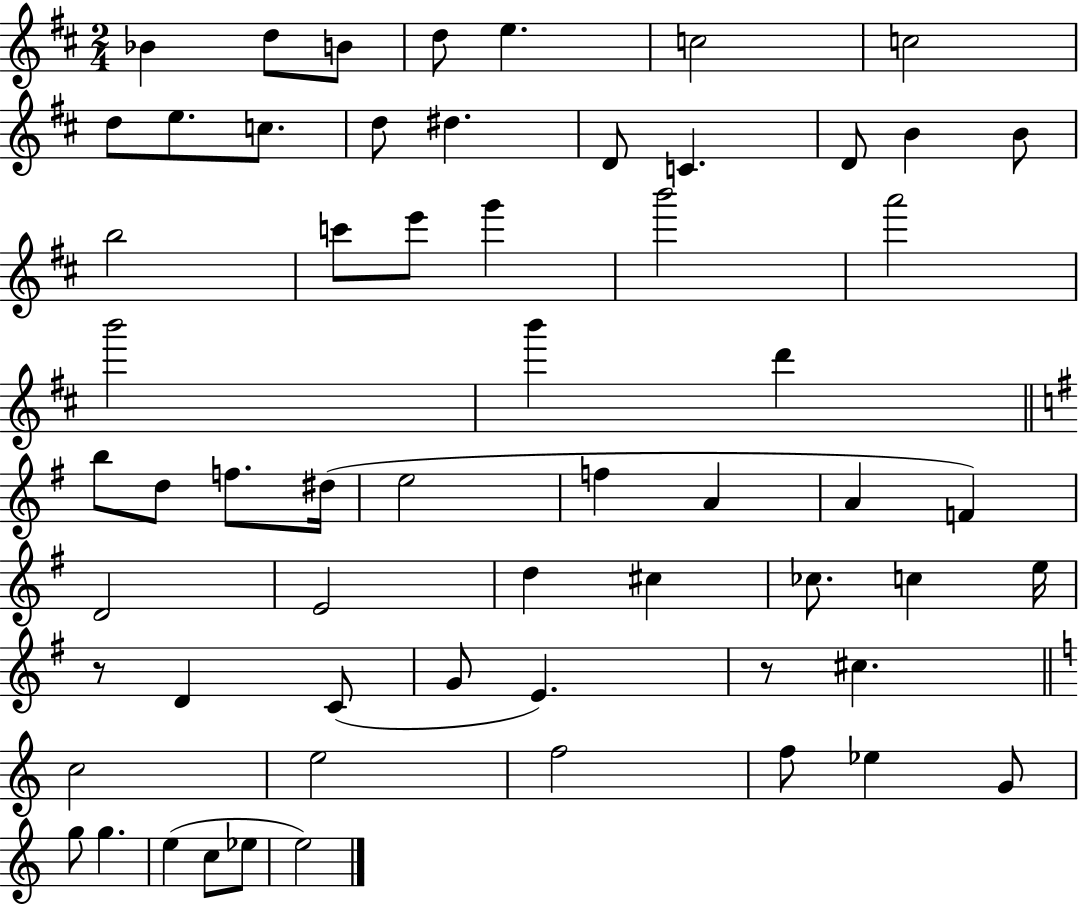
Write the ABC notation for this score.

X:1
T:
M:2/4
L:1/8
K:D
_B2 d =B | d e3 | =c4 | =c4 |
d e3/2 =c3/2 | d ^d3 | D =C3 | D B2 B |
b4 | =c' e' g'2 | b'4 | a'4 |
b'4 | b'2 d'2 ||
K:G
b d =f3/2 (^d/2 | e4 | =f2 A2 | A2 =F2) |
D4 | E4 | d2 ^c2 | _c3/2 =c2 e/2 |
z D2 (C | G E3) | z ^c3 ||
K:Am
c4 | e4 | f4 | f _e2 G |
g g3 | (e2 c _e | e4) |]